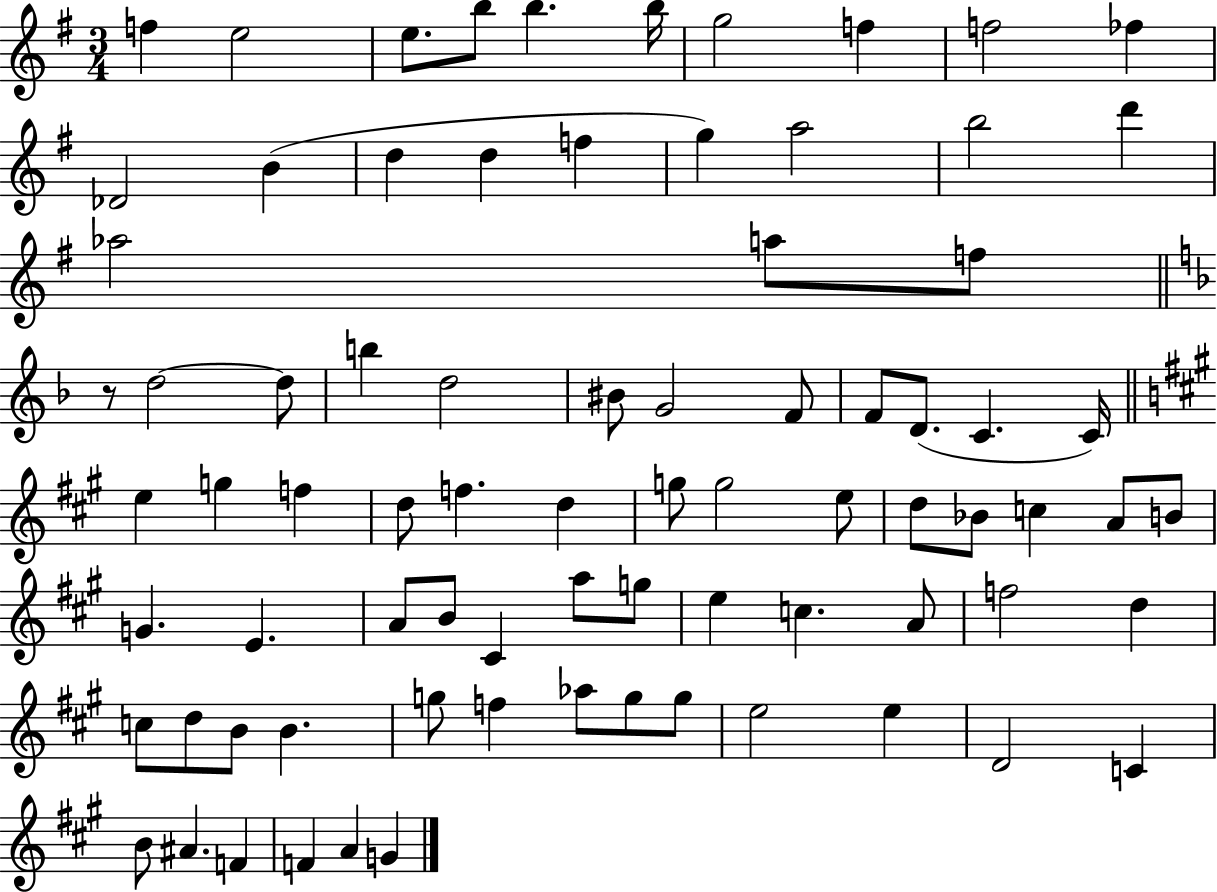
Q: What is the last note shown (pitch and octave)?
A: G4